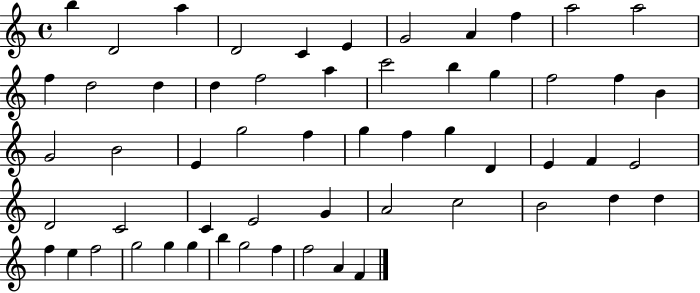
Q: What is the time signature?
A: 4/4